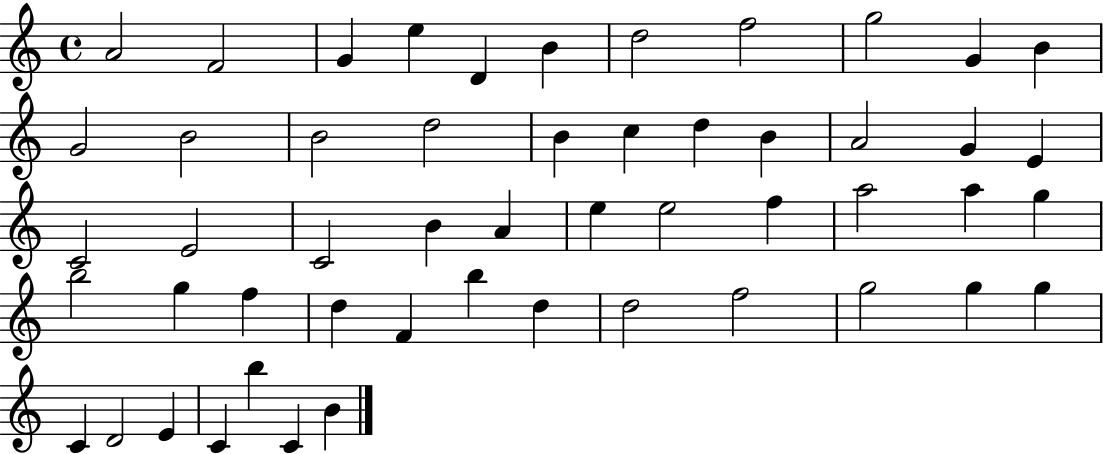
{
  \clef treble
  \time 4/4
  \defaultTimeSignature
  \key c \major
  a'2 f'2 | g'4 e''4 d'4 b'4 | d''2 f''2 | g''2 g'4 b'4 | \break g'2 b'2 | b'2 d''2 | b'4 c''4 d''4 b'4 | a'2 g'4 e'4 | \break c'2 e'2 | c'2 b'4 a'4 | e''4 e''2 f''4 | a''2 a''4 g''4 | \break b''2 g''4 f''4 | d''4 f'4 b''4 d''4 | d''2 f''2 | g''2 g''4 g''4 | \break c'4 d'2 e'4 | c'4 b''4 c'4 b'4 | \bar "|."
}